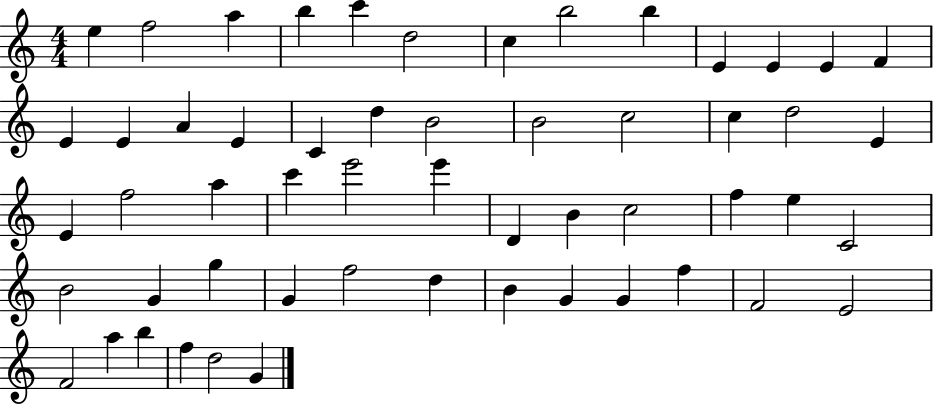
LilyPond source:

{
  \clef treble
  \numericTimeSignature
  \time 4/4
  \key c \major
  e''4 f''2 a''4 | b''4 c'''4 d''2 | c''4 b''2 b''4 | e'4 e'4 e'4 f'4 | \break e'4 e'4 a'4 e'4 | c'4 d''4 b'2 | b'2 c''2 | c''4 d''2 e'4 | \break e'4 f''2 a''4 | c'''4 e'''2 e'''4 | d'4 b'4 c''2 | f''4 e''4 c'2 | \break b'2 g'4 g''4 | g'4 f''2 d''4 | b'4 g'4 g'4 f''4 | f'2 e'2 | \break f'2 a''4 b''4 | f''4 d''2 g'4 | \bar "|."
}